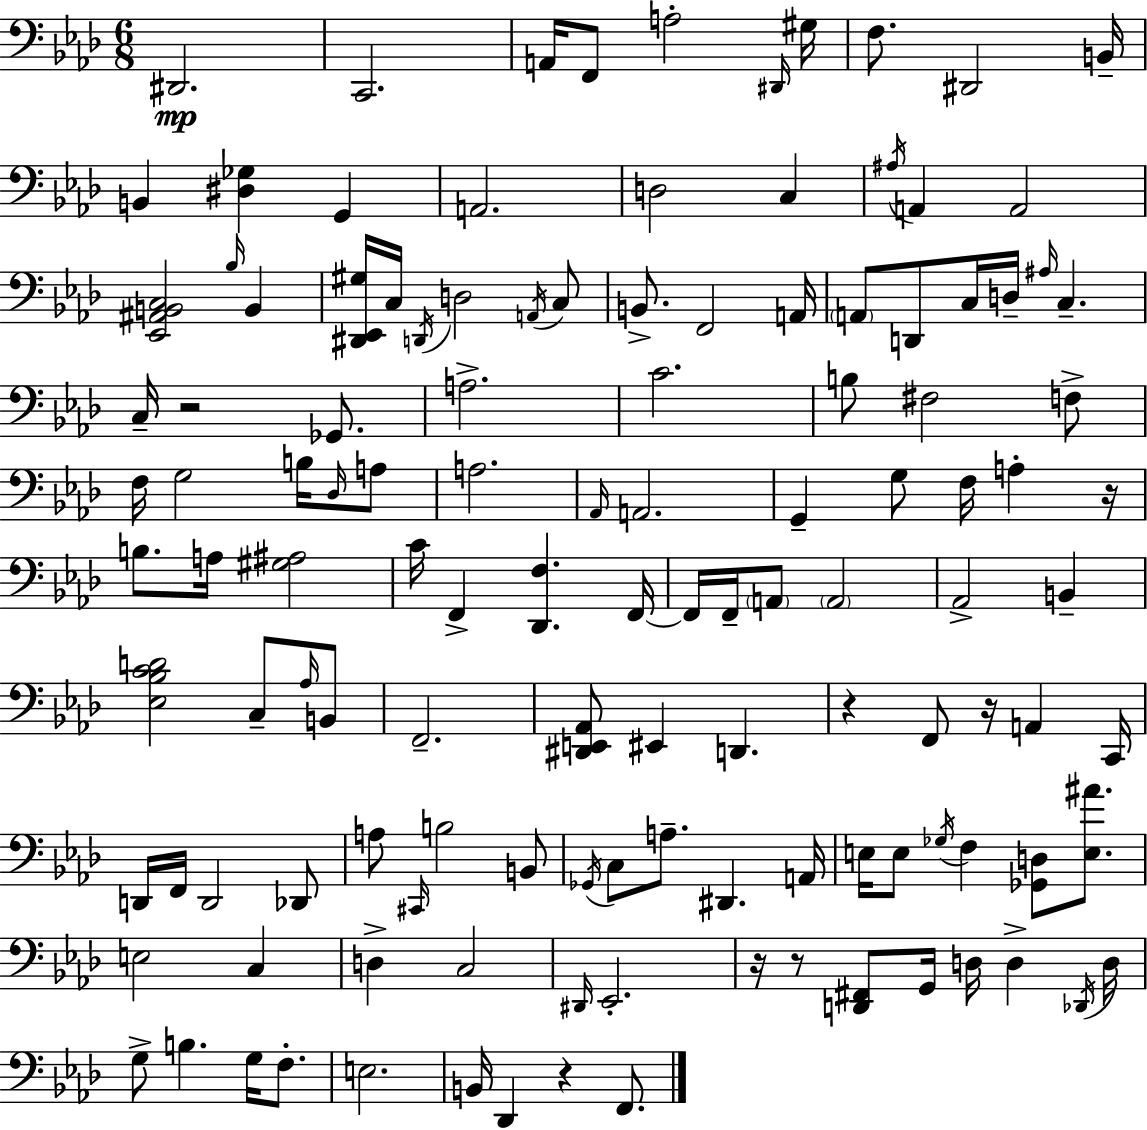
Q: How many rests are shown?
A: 7